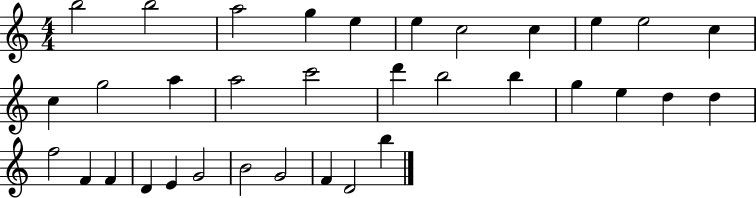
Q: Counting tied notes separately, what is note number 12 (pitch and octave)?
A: C5